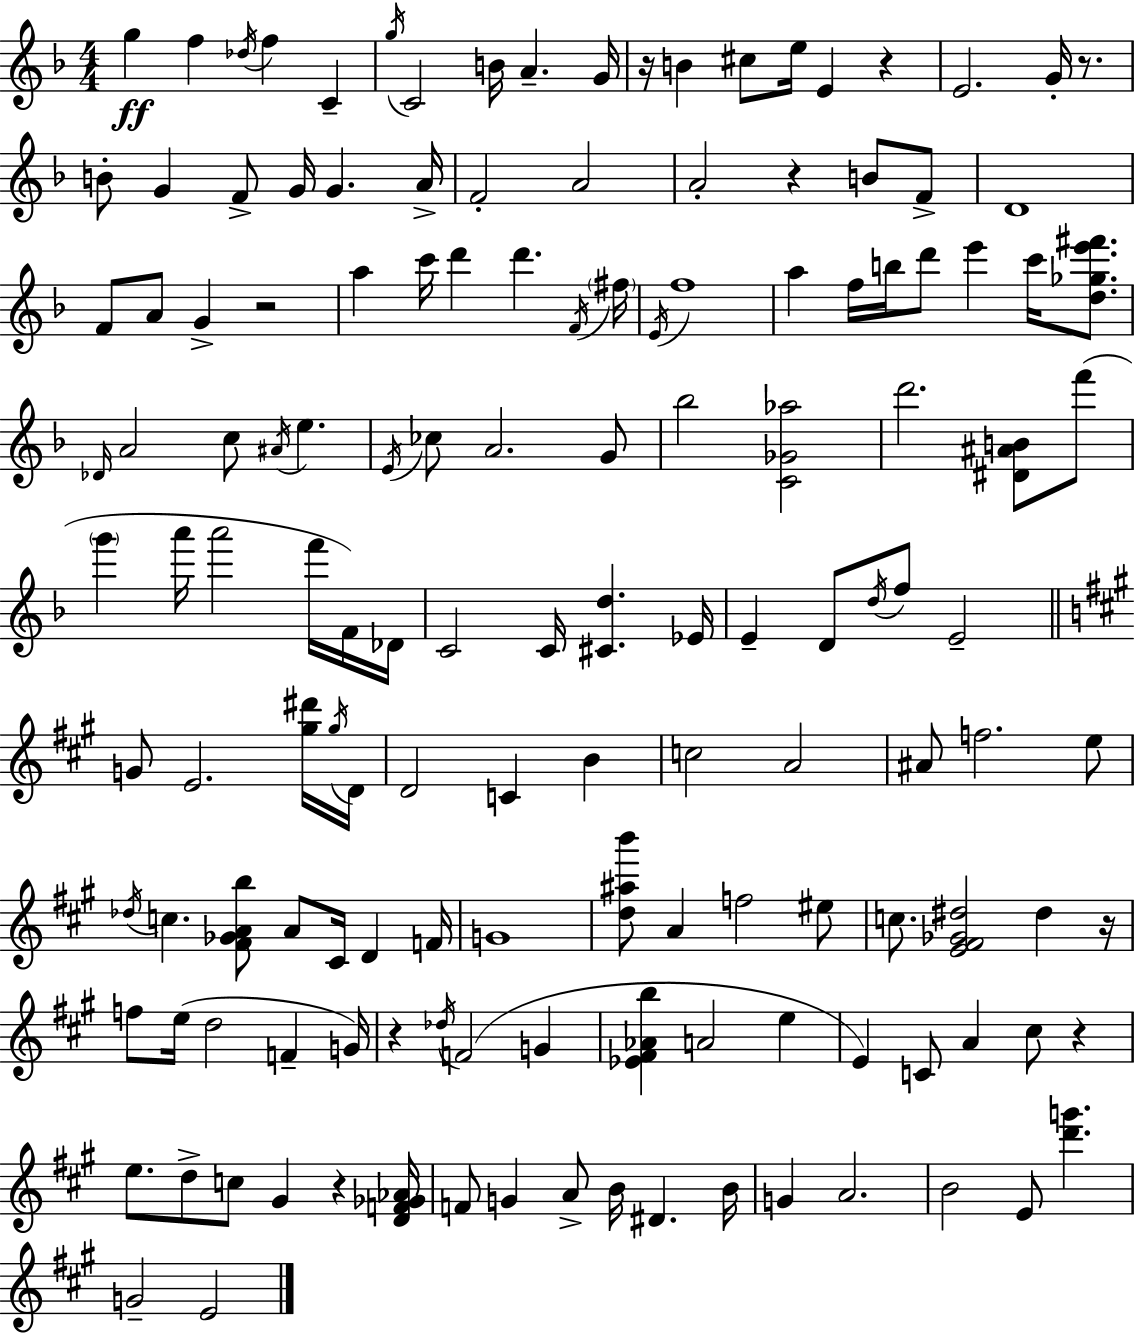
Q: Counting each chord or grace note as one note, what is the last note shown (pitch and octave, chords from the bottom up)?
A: E4